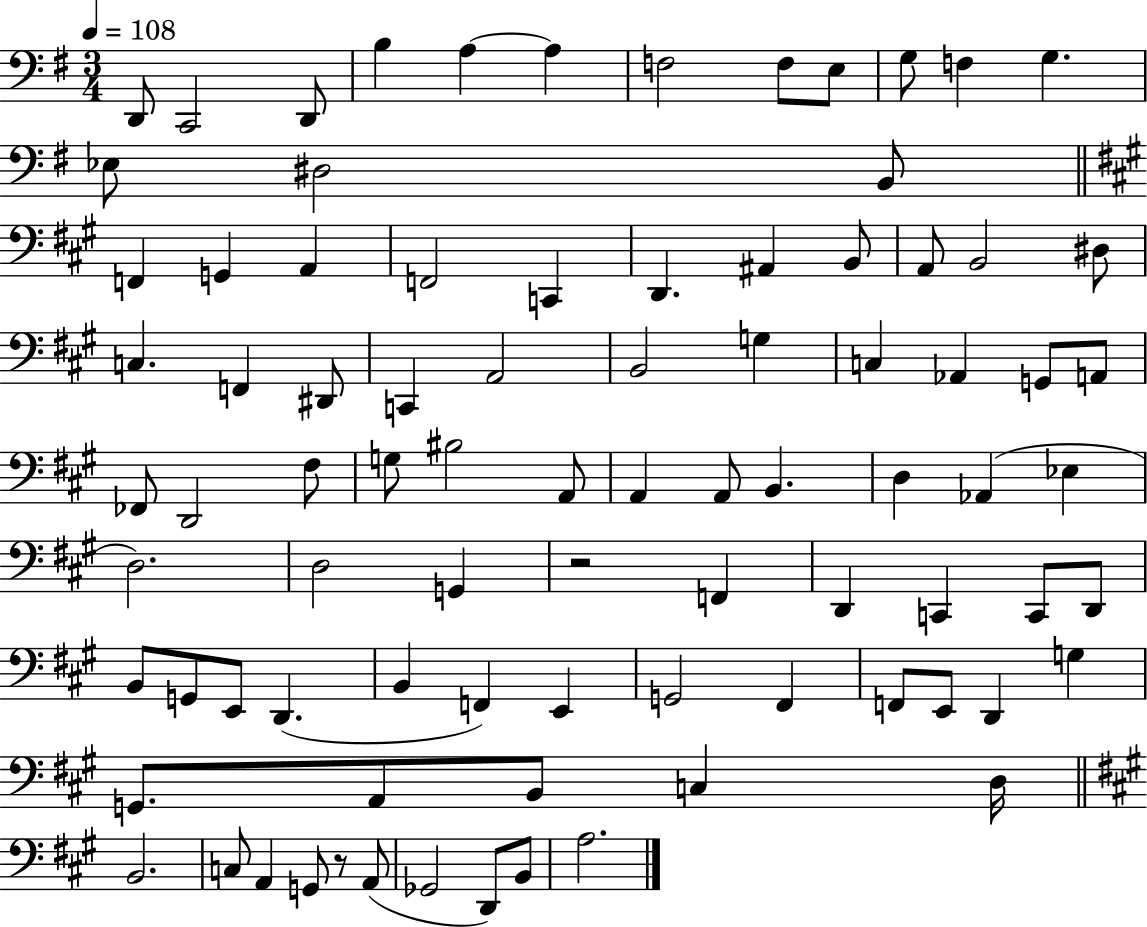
{
  \clef bass
  \numericTimeSignature
  \time 3/4
  \key g \major
  \tempo 4 = 108
  d,8 c,2 d,8 | b4 a4~ a4 | f2 f8 e8 | g8 f4 g4. | \break ees8 dis2 b,8 | \bar "||" \break \key a \major f,4 g,4 a,4 | f,2 c,4 | d,4. ais,4 b,8 | a,8 b,2 dis8 | \break c4. f,4 dis,8 | c,4 a,2 | b,2 g4 | c4 aes,4 g,8 a,8 | \break fes,8 d,2 fis8 | g8 bis2 a,8 | a,4 a,8 b,4. | d4 aes,4( ees4 | \break d2.) | d2 g,4 | r2 f,4 | d,4 c,4 c,8 d,8 | \break b,8 g,8 e,8 d,4.( | b,4 f,4) e,4 | g,2 fis,4 | f,8 e,8 d,4 g4 | \break g,8. a,8 b,8 c4 d16 | \bar "||" \break \key a \major b,2. | c8 a,4 g,8 r8 a,8( | ges,2 d,8) b,8 | a2. | \break \bar "|."
}